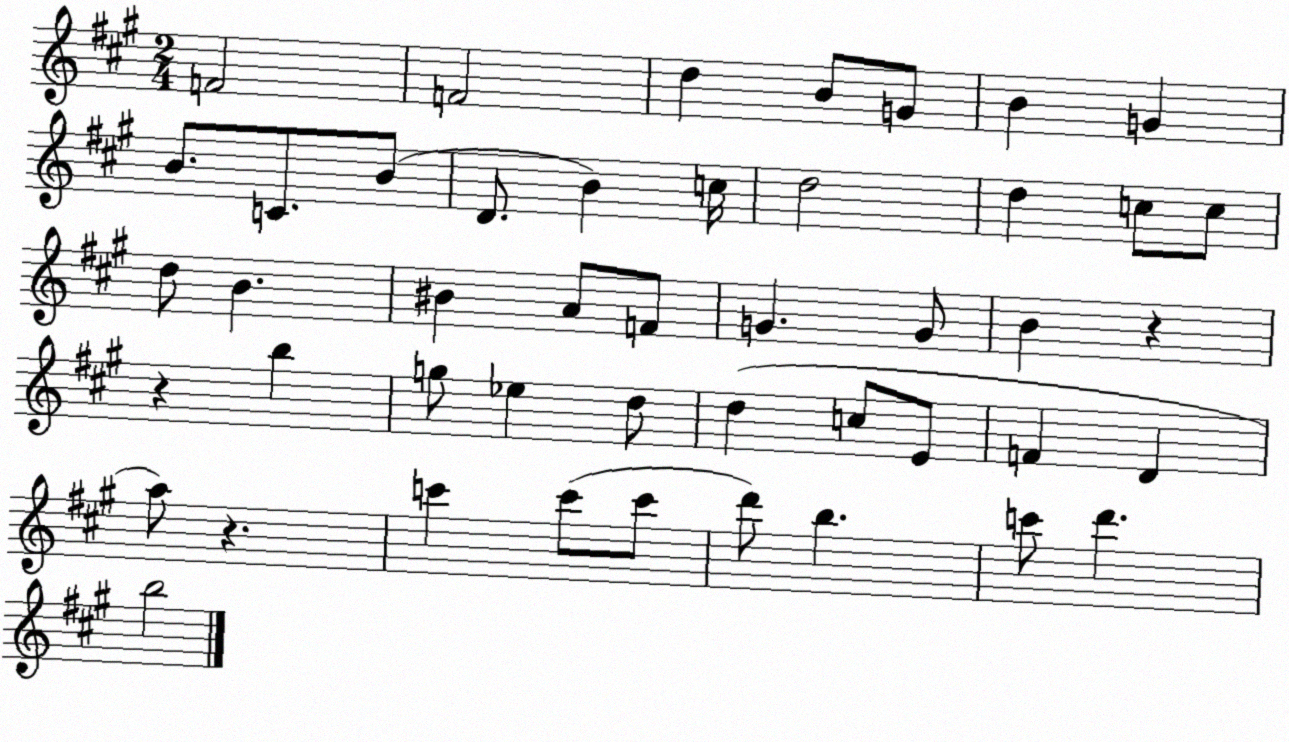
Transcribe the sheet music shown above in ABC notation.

X:1
T:
M:2/4
L:1/8
K:A
=F4 | =F4 | d2 B =G | B2 =G2 |
B3/2 =C3/2 (B | D3/2 B2) =c/2 | d4 | d2 =c =c |
d B3 | ^B2 A =F | =G3 =G | B2 z2 |
z2 b2 | =g _e2 d | (d2 =c E | =F2 D2 |
a) z3 | =c'2 (=c' =c' | d') b3 | =c' d'3 |
b4 |]